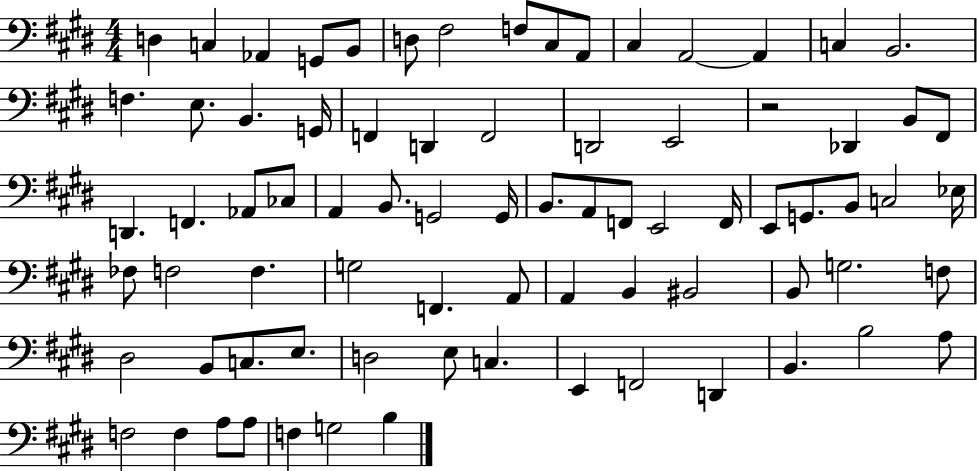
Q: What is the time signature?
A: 4/4